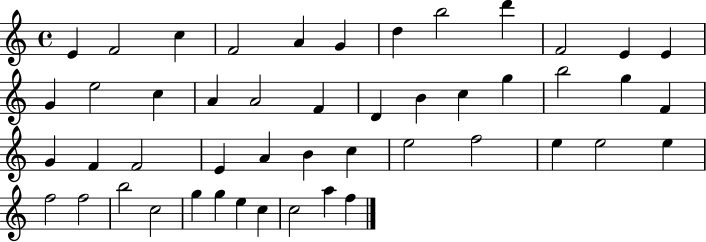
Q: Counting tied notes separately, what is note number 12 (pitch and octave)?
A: E4